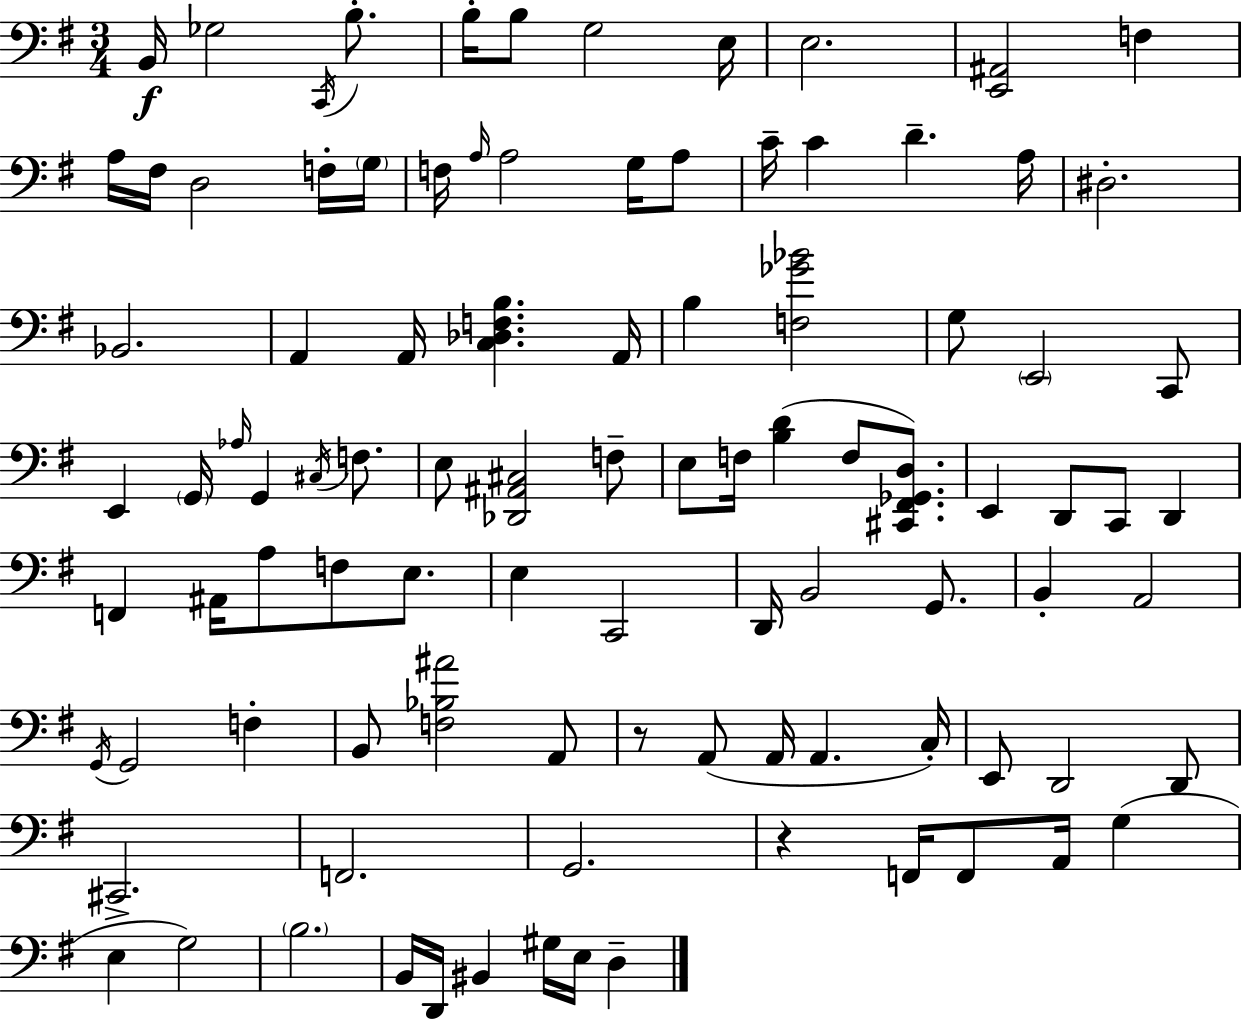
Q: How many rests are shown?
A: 2